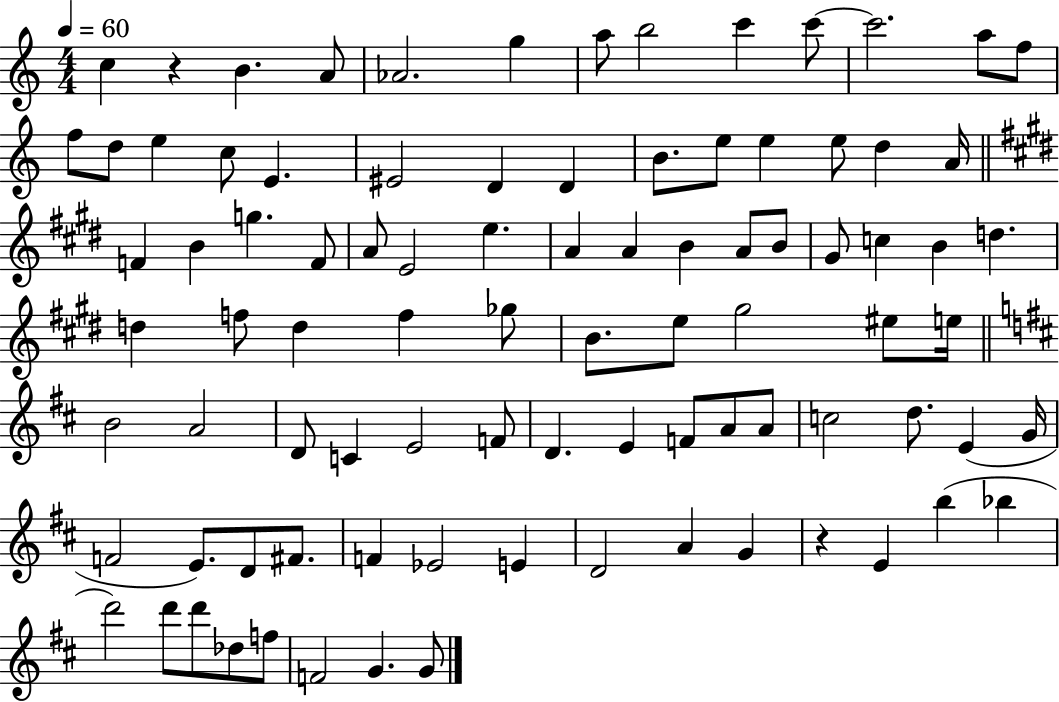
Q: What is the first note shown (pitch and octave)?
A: C5